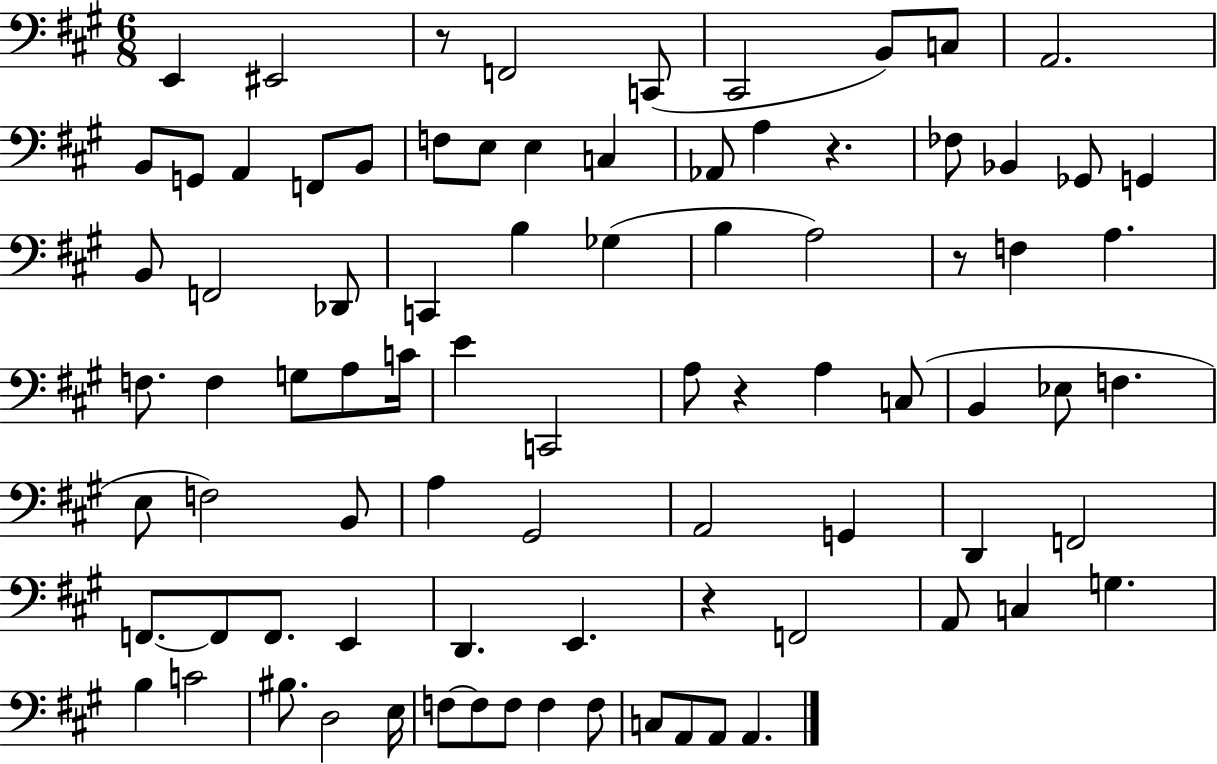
{
  \clef bass
  \numericTimeSignature
  \time 6/8
  \key a \major
  e,4 eis,2 | r8 f,2 c,8( | cis,2 b,8) c8 | a,2. | \break b,8 g,8 a,4 f,8 b,8 | f8 e8 e4 c4 | aes,8 a4 r4. | fes8 bes,4 ges,8 g,4 | \break b,8 f,2 des,8 | c,4 b4 ges4( | b4 a2) | r8 f4 a4. | \break f8. f4 g8 a8 c'16 | e'4 c,2 | a8 r4 a4 c8( | b,4 ees8 f4. | \break e8 f2) b,8 | a4 gis,2 | a,2 g,4 | d,4 f,2 | \break f,8.~ f,8 f,8. e,4 | d,4. e,4. | r4 f,2 | a,8 c4 g4. | \break b4 c'2 | bis8. d2 e16 | f8~ f8 f8 f4 f8 | c8 a,8 a,8 a,4. | \break \bar "|."
}